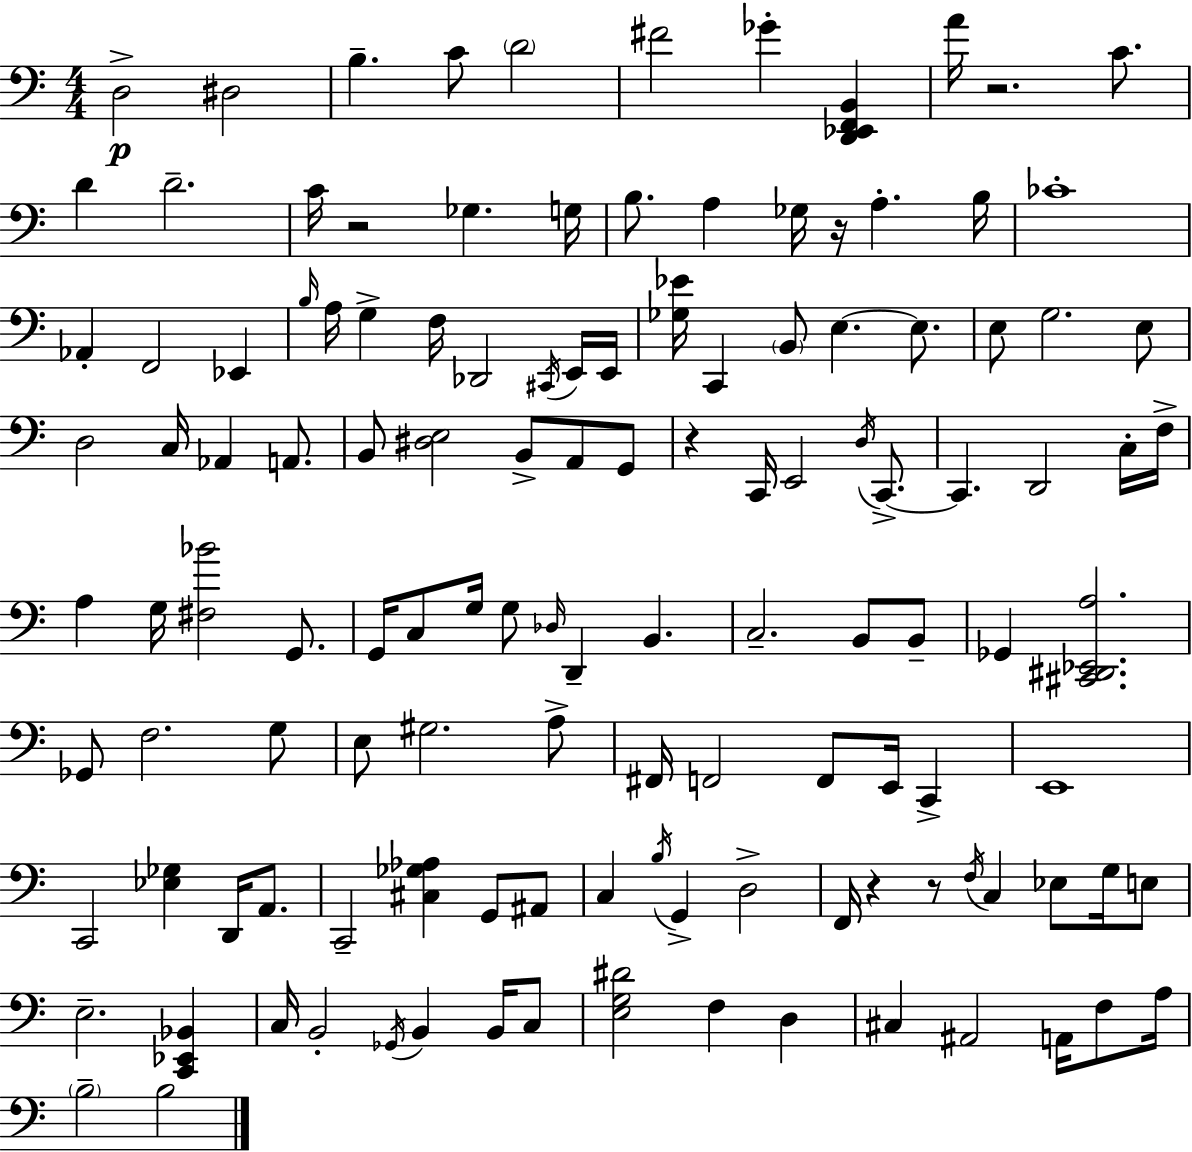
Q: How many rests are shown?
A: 6